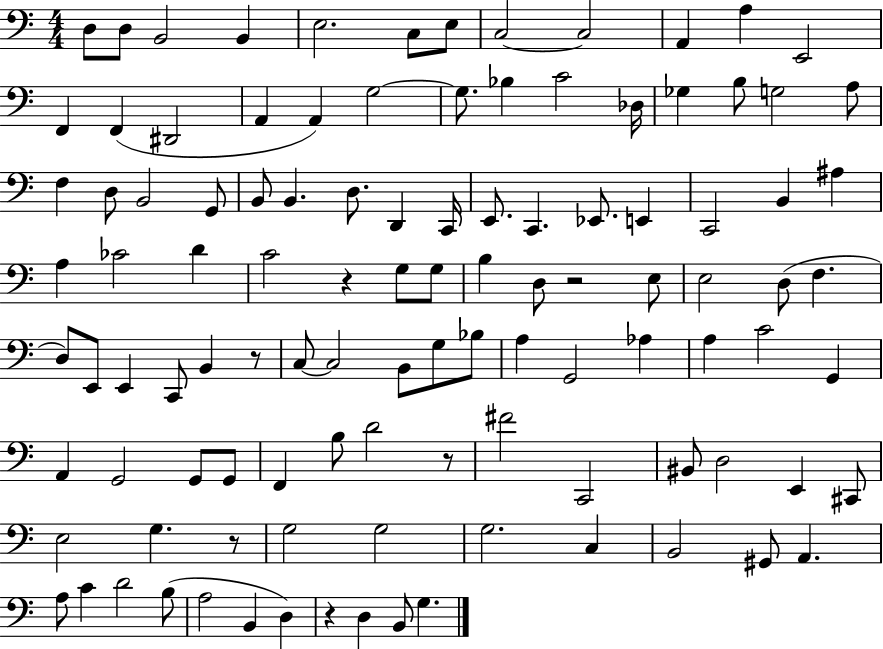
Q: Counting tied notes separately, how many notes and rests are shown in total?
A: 108